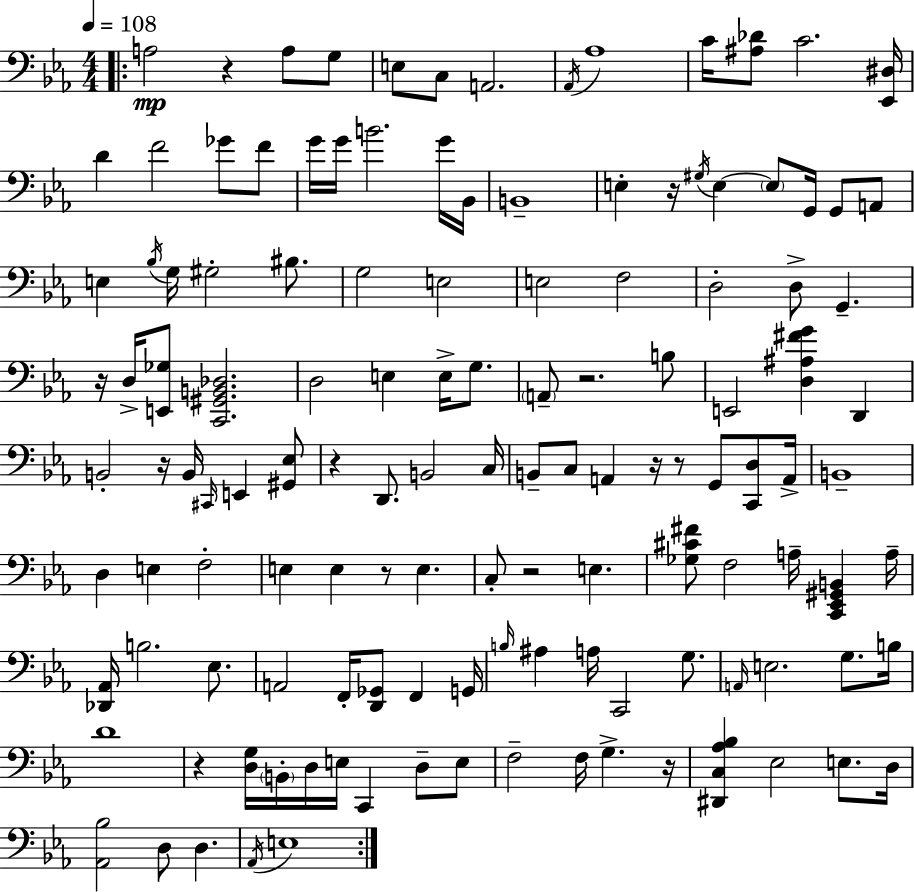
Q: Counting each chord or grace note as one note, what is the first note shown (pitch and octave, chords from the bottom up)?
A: A3